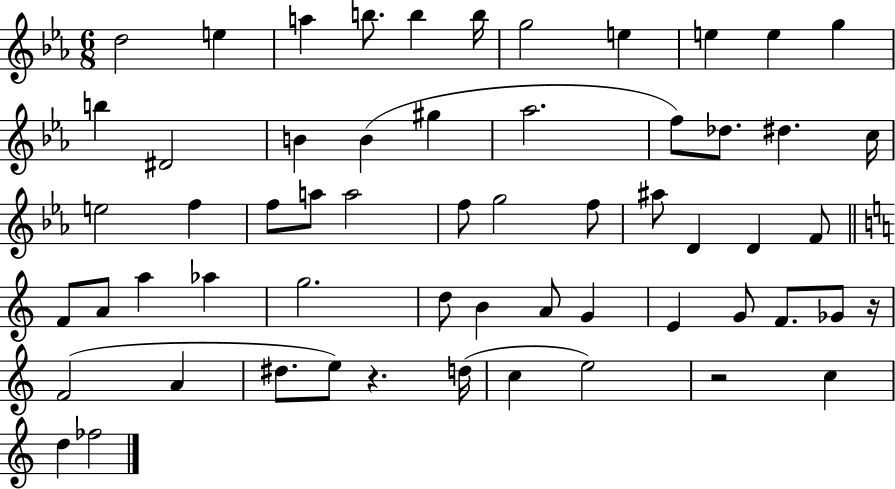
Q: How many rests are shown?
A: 3